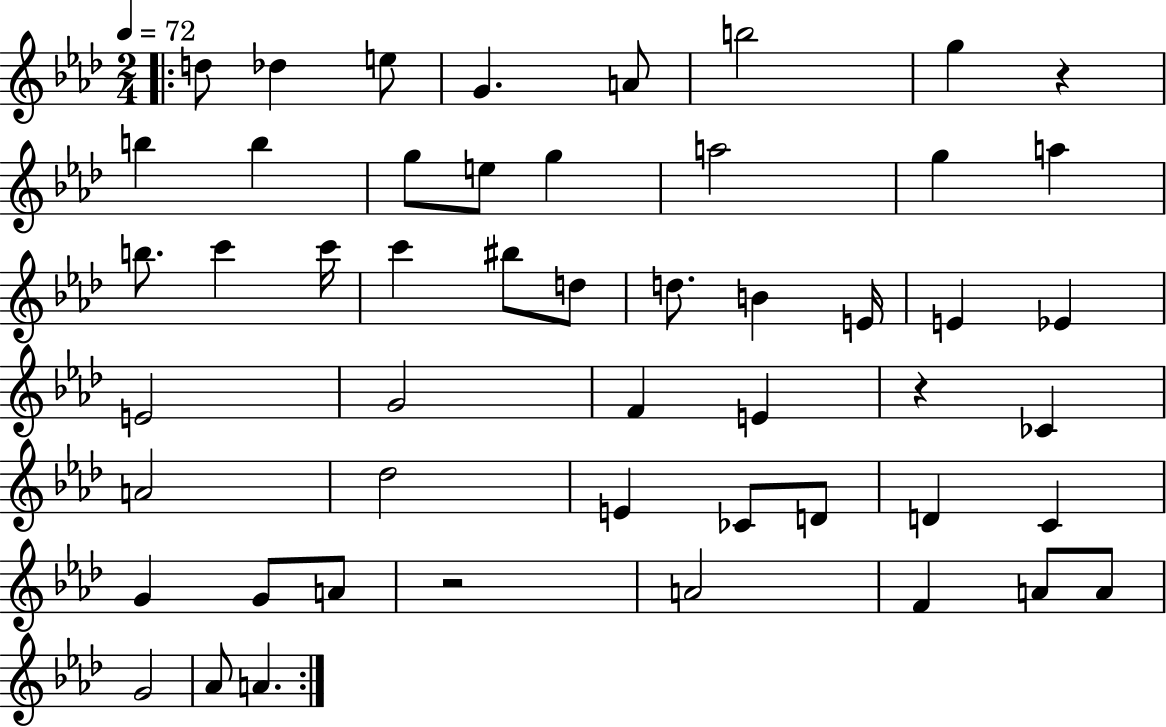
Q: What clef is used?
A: treble